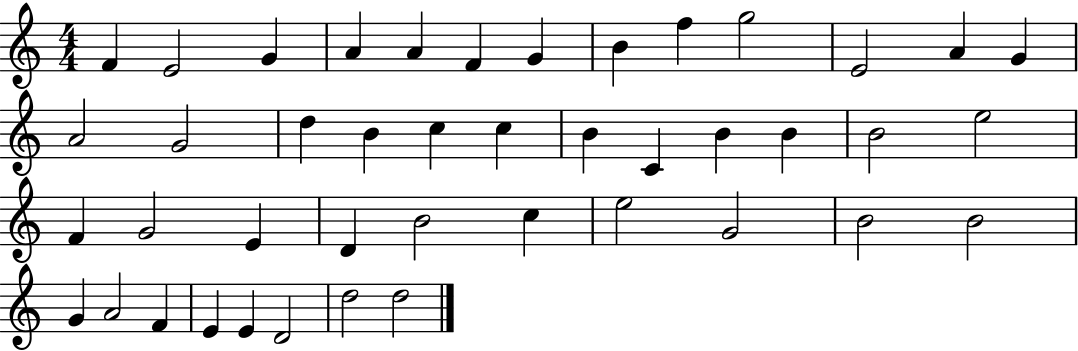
F4/q E4/h G4/q A4/q A4/q F4/q G4/q B4/q F5/q G5/h E4/h A4/q G4/q A4/h G4/h D5/q B4/q C5/q C5/q B4/q C4/q B4/q B4/q B4/h E5/h F4/q G4/h E4/q D4/q B4/h C5/q E5/h G4/h B4/h B4/h G4/q A4/h F4/q E4/q E4/q D4/h D5/h D5/h